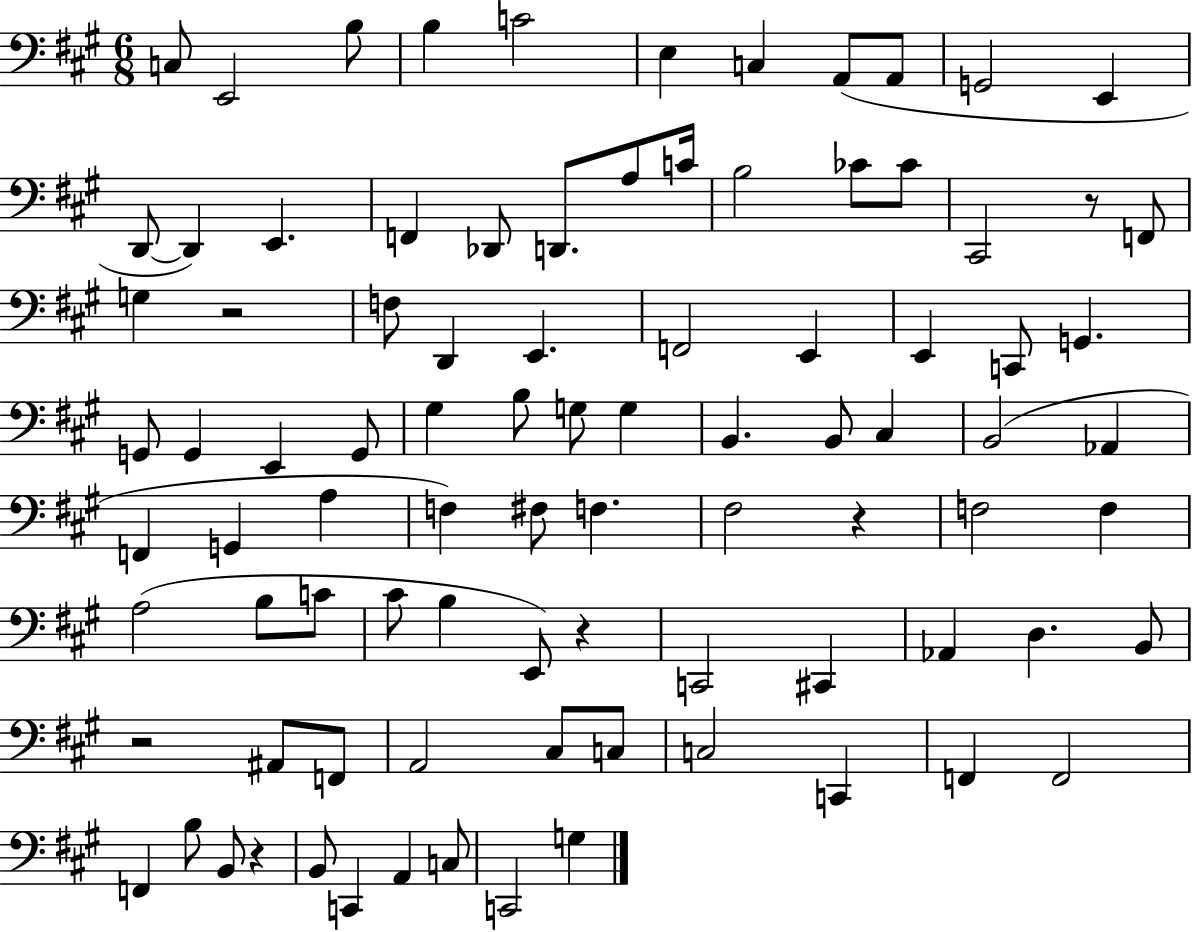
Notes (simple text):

C3/e E2/h B3/e B3/q C4/h E3/q C3/q A2/e A2/e G2/h E2/q D2/e D2/q E2/q. F2/q Db2/e D2/e. A3/e C4/s B3/h Cb4/e Cb4/e C#2/h R/e F2/e G3/q R/h F3/e D2/q E2/q. F2/h E2/q E2/q C2/e G2/q. G2/e G2/q E2/q G2/e G#3/q B3/e G3/e G3/q B2/q. B2/e C#3/q B2/h Ab2/q F2/q G2/q A3/q F3/q F#3/e F3/q. F#3/h R/q F3/h F3/q A3/h B3/e C4/e C#4/e B3/q E2/e R/q C2/h C#2/q Ab2/q D3/q. B2/e R/h A#2/e F2/e A2/h C#3/e C3/e C3/h C2/q F2/q F2/h F2/q B3/e B2/e R/q B2/e C2/q A2/q C3/e C2/h G3/q